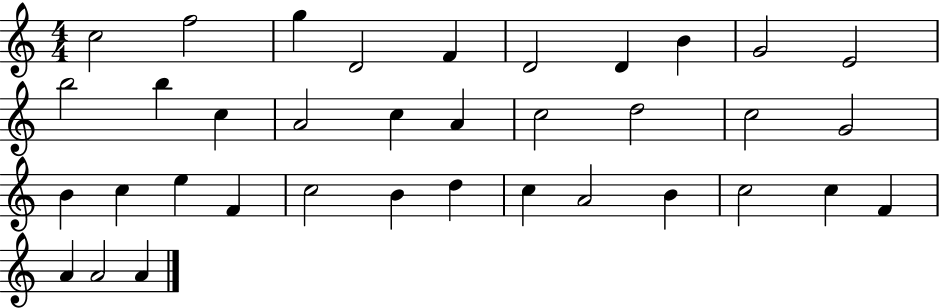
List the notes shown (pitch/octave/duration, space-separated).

C5/h F5/h G5/q D4/h F4/q D4/h D4/q B4/q G4/h E4/h B5/h B5/q C5/q A4/h C5/q A4/q C5/h D5/h C5/h G4/h B4/q C5/q E5/q F4/q C5/h B4/q D5/q C5/q A4/h B4/q C5/h C5/q F4/q A4/q A4/h A4/q